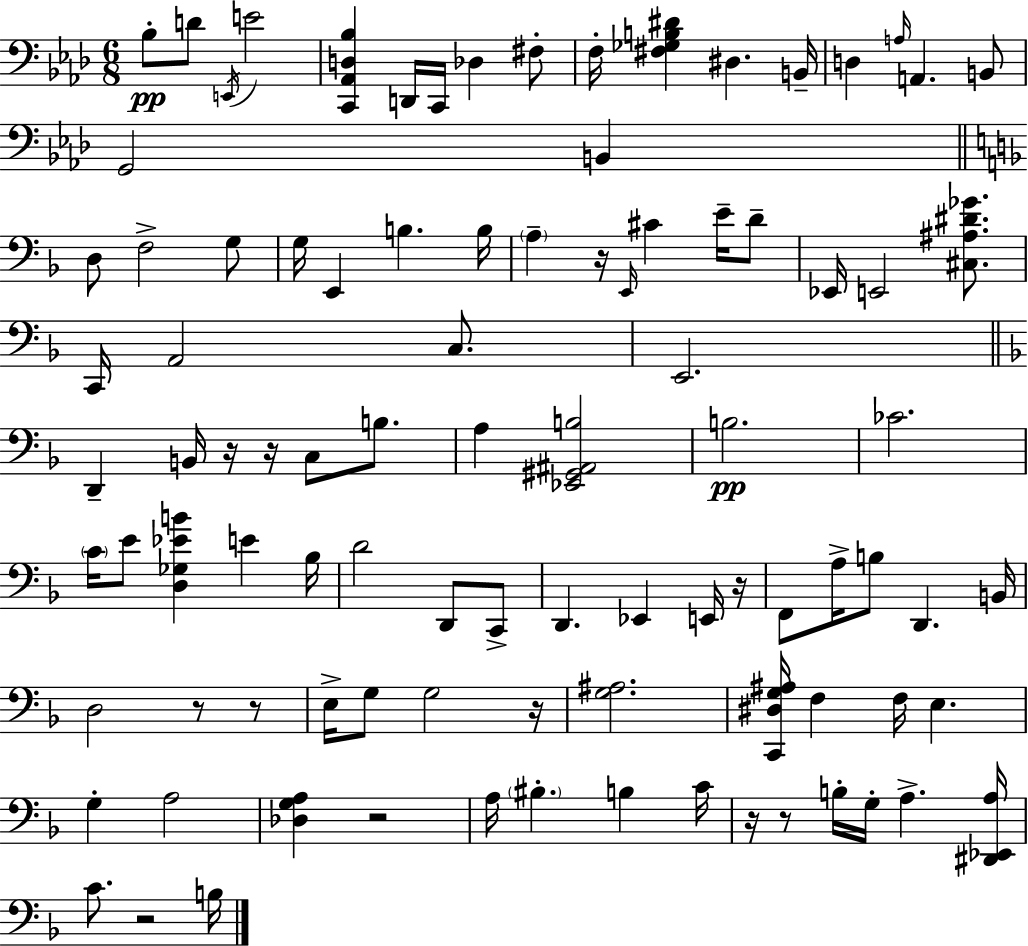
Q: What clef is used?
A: bass